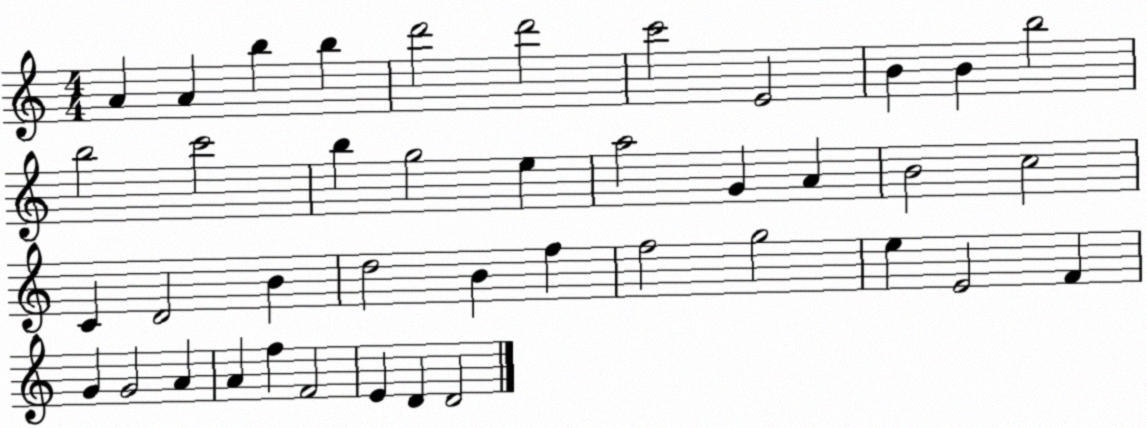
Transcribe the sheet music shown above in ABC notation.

X:1
T:
M:4/4
L:1/8
K:C
A2 A2 b2 b2 | d'4 d'4 | c'4 E4 | B2 B2 b4 |
b4 c'4 | b2 g4 e2 | a4 G2 A2 | B4 c4 |
C2 D4 B2 | d4 B2 f2 | f4 g4 | e2 E4 F2 |
G2 G4 A2 | A2 f2 F4 | E2 D2 D4 |]